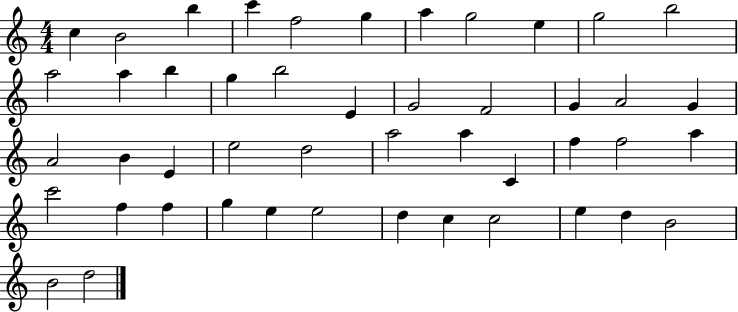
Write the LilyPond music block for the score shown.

{
  \clef treble
  \numericTimeSignature
  \time 4/4
  \key c \major
  c''4 b'2 b''4 | c'''4 f''2 g''4 | a''4 g''2 e''4 | g''2 b''2 | \break a''2 a''4 b''4 | g''4 b''2 e'4 | g'2 f'2 | g'4 a'2 g'4 | \break a'2 b'4 e'4 | e''2 d''2 | a''2 a''4 c'4 | f''4 f''2 a''4 | \break c'''2 f''4 f''4 | g''4 e''4 e''2 | d''4 c''4 c''2 | e''4 d''4 b'2 | \break b'2 d''2 | \bar "|."
}